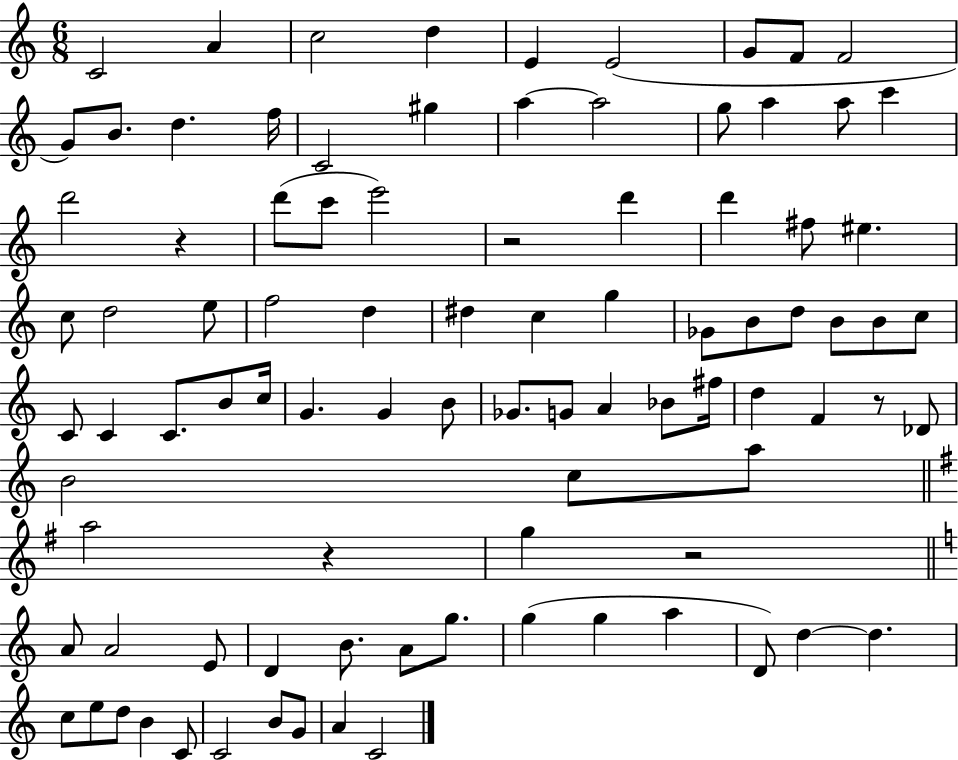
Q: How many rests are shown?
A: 5